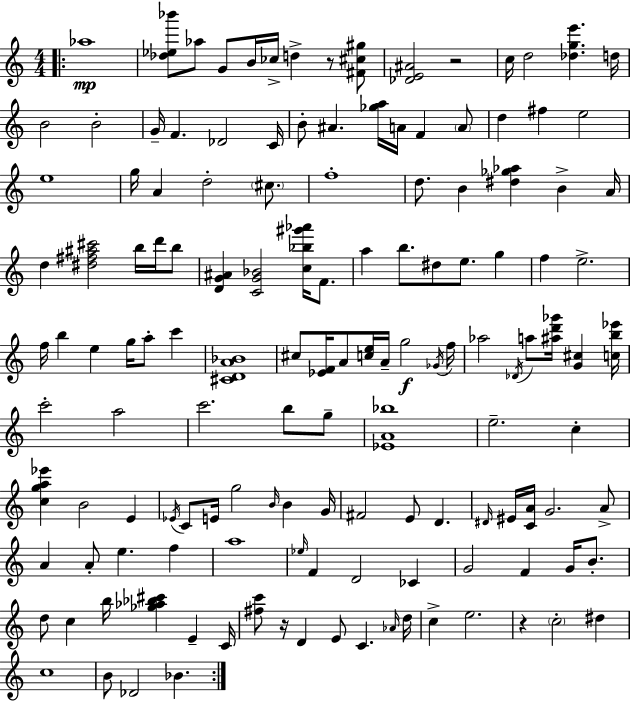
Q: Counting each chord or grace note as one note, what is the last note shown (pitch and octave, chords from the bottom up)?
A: Bb4